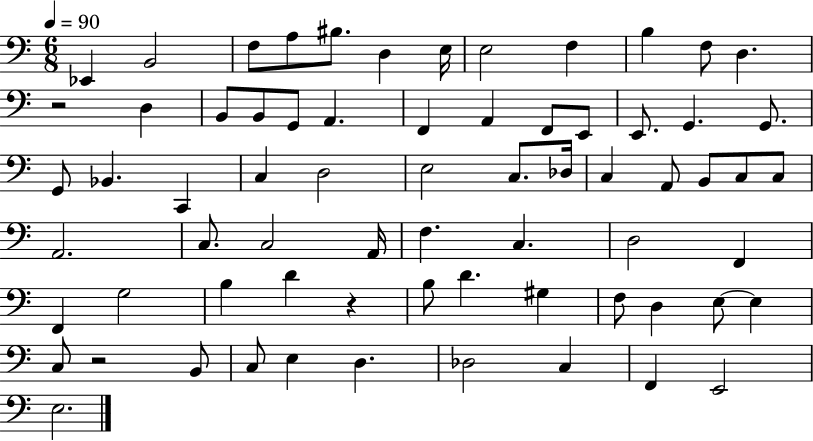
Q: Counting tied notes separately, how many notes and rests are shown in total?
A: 69